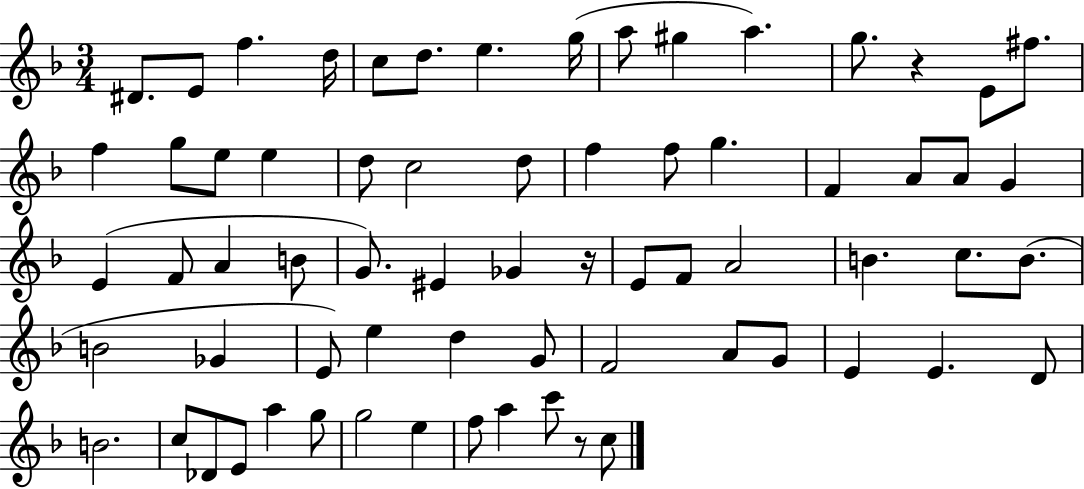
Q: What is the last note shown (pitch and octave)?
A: C5